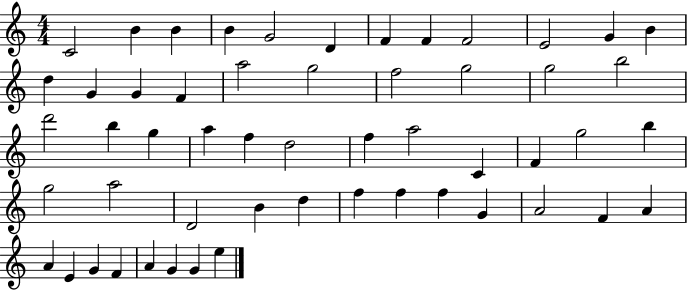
C4/h B4/q B4/q B4/q G4/h D4/q F4/q F4/q F4/h E4/h G4/q B4/q D5/q G4/q G4/q F4/q A5/h G5/h F5/h G5/h G5/h B5/h D6/h B5/q G5/q A5/q F5/q D5/h F5/q A5/h C4/q F4/q G5/h B5/q G5/h A5/h D4/h B4/q D5/q F5/q F5/q F5/q G4/q A4/h F4/q A4/q A4/q E4/q G4/q F4/q A4/q G4/q G4/q E5/q